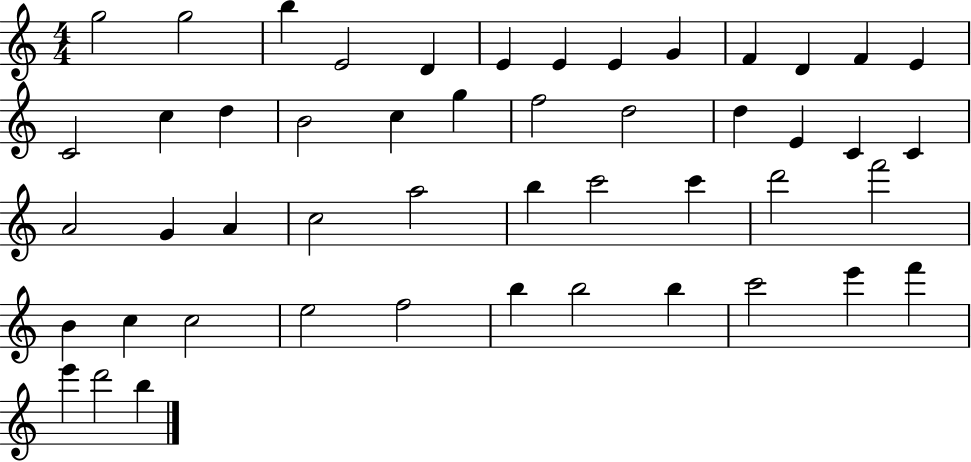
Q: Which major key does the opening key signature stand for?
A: C major